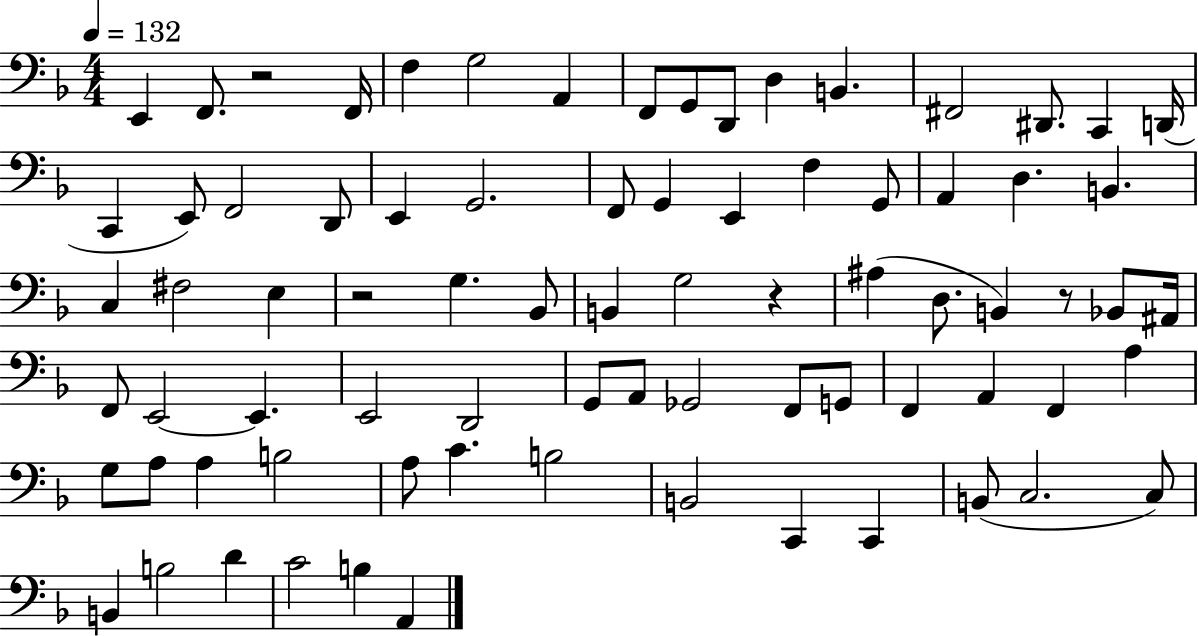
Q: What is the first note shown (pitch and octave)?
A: E2